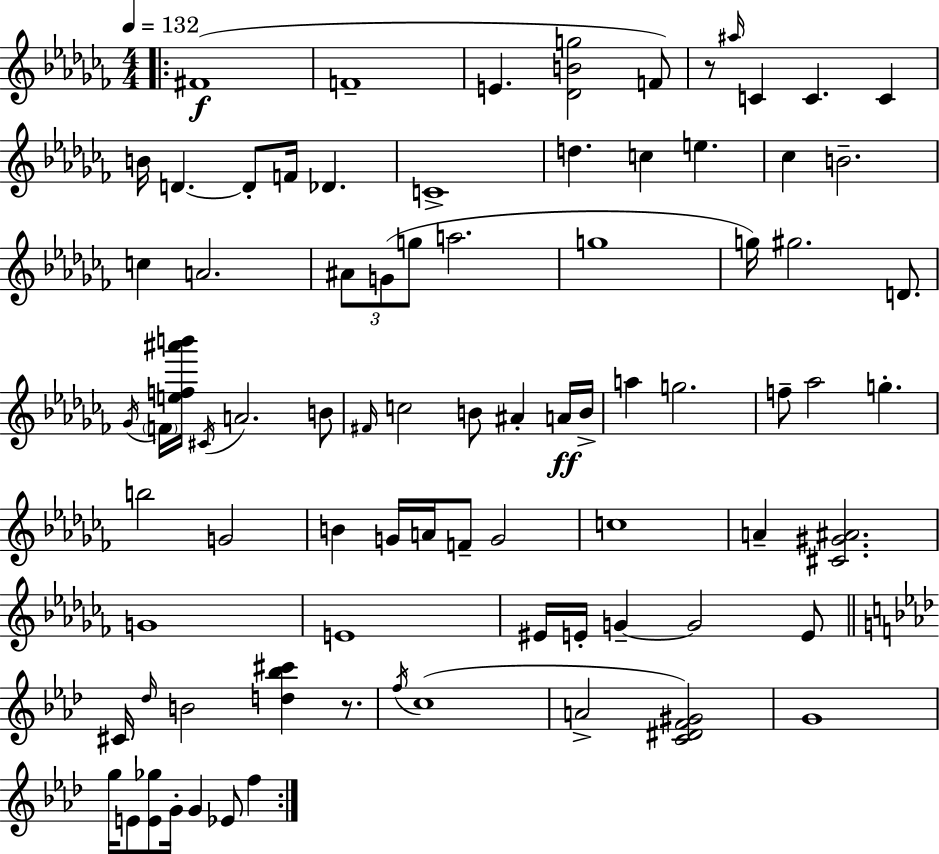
{
  \clef treble
  \numericTimeSignature
  \time 4/4
  \key aes \minor
  \tempo 4 = 132
  \repeat volta 2 { \bar ".|:" fis'1(\f | f'1-- | e'4. <des' b' g''>2 f'8) | r8 \grace { ais''16 } c'4 c'4. c'4 | \break b'16 d'4.~ d'8-. f'16 des'4. | c'1-> | d''4. c''4 e''4. | ces''4 b'2.-- | \break c''4 a'2. | \tuplet 3/2 { ais'8 g'8( g''8 } a''2. | g''1 | g''16) gis''2. d'8. | \break \acciaccatura { ges'16 } \parenthesize f'16 <e'' f'' ais''' b'''>16 \acciaccatura { cis'16 } a'2. b'8 | \grace { fis'16 } c''2 b'8 ais'4-. a'16\ff b'16-> | a''4 g''2. | f''8-- aes''2 g''4.-. | \break b''2 g'2 | b'4 g'16 a'16 f'8-- g'2 | c''1 | a'4-- <cis' gis' ais'>2. | \break g'1 | e'1 | eis'16 e'16-. g'4--~ g'2 e'8 | \bar "||" \break \key aes \major cis'16 \grace { des''16 } b'2 <d'' bes'' cis'''>4 r8. | \acciaccatura { f''16 }( c''1 | a'2-> <c' dis' f' gis'>2) | g'1 | \break g''16 e'8 <e' ges''>8 g'16-. g'4 ees'8 f''4 | }
}